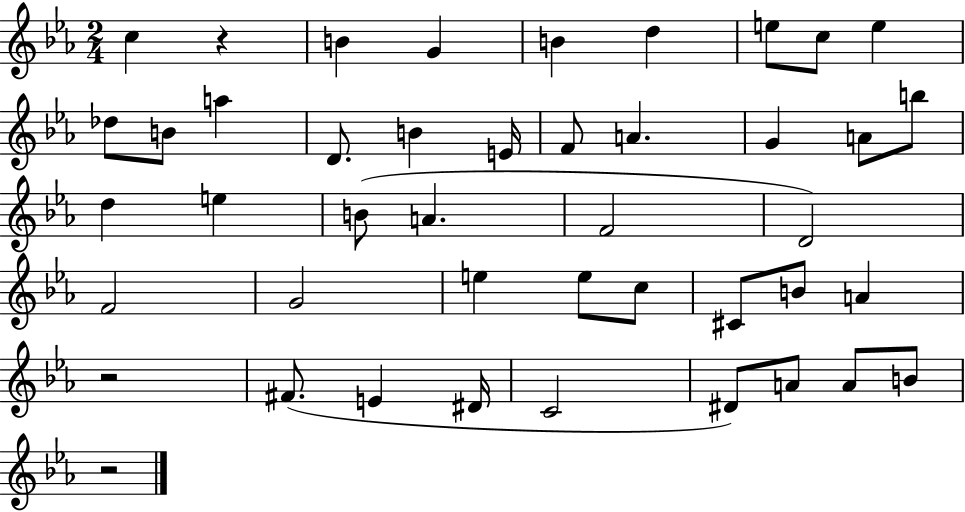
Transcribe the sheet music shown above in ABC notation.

X:1
T:
M:2/4
L:1/8
K:Eb
c2 z2 | =B2 G2 | =B2 d2 | =e c =e2 |
_d =B =a2 | D3/2 =B2 =E/2 | F =A3 | G2 =A =b |
d2 =e2 | (=B =A3 | F4 | D4) |
F4 | G4 | =e2 =e c | ^C =B =A2 |
z4 | (^F3/2 =E2 ^D/2 | C4 | ^D) =A =A =B |
z4 |]